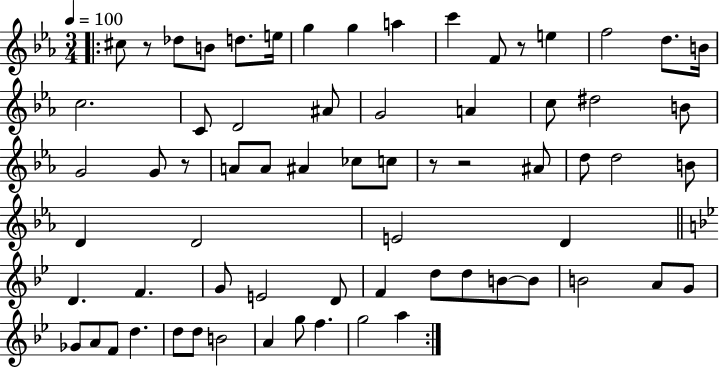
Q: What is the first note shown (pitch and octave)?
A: C#5